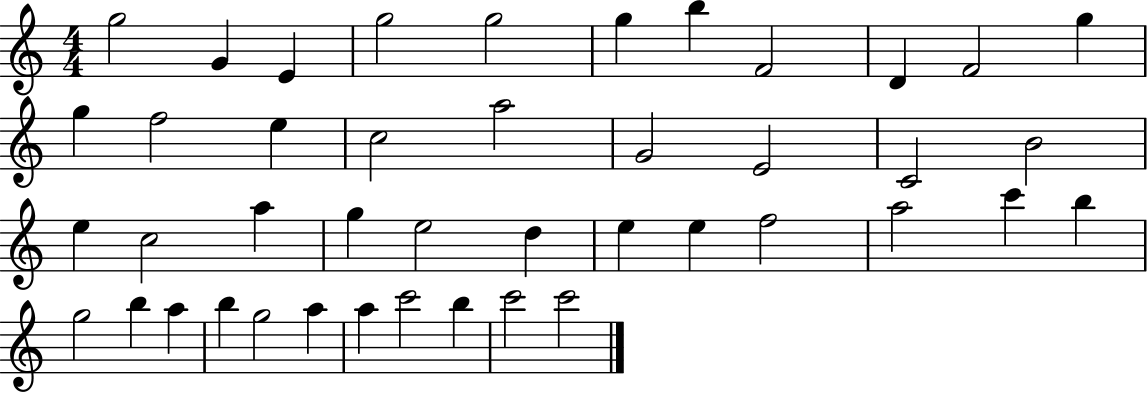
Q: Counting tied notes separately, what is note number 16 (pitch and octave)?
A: A5